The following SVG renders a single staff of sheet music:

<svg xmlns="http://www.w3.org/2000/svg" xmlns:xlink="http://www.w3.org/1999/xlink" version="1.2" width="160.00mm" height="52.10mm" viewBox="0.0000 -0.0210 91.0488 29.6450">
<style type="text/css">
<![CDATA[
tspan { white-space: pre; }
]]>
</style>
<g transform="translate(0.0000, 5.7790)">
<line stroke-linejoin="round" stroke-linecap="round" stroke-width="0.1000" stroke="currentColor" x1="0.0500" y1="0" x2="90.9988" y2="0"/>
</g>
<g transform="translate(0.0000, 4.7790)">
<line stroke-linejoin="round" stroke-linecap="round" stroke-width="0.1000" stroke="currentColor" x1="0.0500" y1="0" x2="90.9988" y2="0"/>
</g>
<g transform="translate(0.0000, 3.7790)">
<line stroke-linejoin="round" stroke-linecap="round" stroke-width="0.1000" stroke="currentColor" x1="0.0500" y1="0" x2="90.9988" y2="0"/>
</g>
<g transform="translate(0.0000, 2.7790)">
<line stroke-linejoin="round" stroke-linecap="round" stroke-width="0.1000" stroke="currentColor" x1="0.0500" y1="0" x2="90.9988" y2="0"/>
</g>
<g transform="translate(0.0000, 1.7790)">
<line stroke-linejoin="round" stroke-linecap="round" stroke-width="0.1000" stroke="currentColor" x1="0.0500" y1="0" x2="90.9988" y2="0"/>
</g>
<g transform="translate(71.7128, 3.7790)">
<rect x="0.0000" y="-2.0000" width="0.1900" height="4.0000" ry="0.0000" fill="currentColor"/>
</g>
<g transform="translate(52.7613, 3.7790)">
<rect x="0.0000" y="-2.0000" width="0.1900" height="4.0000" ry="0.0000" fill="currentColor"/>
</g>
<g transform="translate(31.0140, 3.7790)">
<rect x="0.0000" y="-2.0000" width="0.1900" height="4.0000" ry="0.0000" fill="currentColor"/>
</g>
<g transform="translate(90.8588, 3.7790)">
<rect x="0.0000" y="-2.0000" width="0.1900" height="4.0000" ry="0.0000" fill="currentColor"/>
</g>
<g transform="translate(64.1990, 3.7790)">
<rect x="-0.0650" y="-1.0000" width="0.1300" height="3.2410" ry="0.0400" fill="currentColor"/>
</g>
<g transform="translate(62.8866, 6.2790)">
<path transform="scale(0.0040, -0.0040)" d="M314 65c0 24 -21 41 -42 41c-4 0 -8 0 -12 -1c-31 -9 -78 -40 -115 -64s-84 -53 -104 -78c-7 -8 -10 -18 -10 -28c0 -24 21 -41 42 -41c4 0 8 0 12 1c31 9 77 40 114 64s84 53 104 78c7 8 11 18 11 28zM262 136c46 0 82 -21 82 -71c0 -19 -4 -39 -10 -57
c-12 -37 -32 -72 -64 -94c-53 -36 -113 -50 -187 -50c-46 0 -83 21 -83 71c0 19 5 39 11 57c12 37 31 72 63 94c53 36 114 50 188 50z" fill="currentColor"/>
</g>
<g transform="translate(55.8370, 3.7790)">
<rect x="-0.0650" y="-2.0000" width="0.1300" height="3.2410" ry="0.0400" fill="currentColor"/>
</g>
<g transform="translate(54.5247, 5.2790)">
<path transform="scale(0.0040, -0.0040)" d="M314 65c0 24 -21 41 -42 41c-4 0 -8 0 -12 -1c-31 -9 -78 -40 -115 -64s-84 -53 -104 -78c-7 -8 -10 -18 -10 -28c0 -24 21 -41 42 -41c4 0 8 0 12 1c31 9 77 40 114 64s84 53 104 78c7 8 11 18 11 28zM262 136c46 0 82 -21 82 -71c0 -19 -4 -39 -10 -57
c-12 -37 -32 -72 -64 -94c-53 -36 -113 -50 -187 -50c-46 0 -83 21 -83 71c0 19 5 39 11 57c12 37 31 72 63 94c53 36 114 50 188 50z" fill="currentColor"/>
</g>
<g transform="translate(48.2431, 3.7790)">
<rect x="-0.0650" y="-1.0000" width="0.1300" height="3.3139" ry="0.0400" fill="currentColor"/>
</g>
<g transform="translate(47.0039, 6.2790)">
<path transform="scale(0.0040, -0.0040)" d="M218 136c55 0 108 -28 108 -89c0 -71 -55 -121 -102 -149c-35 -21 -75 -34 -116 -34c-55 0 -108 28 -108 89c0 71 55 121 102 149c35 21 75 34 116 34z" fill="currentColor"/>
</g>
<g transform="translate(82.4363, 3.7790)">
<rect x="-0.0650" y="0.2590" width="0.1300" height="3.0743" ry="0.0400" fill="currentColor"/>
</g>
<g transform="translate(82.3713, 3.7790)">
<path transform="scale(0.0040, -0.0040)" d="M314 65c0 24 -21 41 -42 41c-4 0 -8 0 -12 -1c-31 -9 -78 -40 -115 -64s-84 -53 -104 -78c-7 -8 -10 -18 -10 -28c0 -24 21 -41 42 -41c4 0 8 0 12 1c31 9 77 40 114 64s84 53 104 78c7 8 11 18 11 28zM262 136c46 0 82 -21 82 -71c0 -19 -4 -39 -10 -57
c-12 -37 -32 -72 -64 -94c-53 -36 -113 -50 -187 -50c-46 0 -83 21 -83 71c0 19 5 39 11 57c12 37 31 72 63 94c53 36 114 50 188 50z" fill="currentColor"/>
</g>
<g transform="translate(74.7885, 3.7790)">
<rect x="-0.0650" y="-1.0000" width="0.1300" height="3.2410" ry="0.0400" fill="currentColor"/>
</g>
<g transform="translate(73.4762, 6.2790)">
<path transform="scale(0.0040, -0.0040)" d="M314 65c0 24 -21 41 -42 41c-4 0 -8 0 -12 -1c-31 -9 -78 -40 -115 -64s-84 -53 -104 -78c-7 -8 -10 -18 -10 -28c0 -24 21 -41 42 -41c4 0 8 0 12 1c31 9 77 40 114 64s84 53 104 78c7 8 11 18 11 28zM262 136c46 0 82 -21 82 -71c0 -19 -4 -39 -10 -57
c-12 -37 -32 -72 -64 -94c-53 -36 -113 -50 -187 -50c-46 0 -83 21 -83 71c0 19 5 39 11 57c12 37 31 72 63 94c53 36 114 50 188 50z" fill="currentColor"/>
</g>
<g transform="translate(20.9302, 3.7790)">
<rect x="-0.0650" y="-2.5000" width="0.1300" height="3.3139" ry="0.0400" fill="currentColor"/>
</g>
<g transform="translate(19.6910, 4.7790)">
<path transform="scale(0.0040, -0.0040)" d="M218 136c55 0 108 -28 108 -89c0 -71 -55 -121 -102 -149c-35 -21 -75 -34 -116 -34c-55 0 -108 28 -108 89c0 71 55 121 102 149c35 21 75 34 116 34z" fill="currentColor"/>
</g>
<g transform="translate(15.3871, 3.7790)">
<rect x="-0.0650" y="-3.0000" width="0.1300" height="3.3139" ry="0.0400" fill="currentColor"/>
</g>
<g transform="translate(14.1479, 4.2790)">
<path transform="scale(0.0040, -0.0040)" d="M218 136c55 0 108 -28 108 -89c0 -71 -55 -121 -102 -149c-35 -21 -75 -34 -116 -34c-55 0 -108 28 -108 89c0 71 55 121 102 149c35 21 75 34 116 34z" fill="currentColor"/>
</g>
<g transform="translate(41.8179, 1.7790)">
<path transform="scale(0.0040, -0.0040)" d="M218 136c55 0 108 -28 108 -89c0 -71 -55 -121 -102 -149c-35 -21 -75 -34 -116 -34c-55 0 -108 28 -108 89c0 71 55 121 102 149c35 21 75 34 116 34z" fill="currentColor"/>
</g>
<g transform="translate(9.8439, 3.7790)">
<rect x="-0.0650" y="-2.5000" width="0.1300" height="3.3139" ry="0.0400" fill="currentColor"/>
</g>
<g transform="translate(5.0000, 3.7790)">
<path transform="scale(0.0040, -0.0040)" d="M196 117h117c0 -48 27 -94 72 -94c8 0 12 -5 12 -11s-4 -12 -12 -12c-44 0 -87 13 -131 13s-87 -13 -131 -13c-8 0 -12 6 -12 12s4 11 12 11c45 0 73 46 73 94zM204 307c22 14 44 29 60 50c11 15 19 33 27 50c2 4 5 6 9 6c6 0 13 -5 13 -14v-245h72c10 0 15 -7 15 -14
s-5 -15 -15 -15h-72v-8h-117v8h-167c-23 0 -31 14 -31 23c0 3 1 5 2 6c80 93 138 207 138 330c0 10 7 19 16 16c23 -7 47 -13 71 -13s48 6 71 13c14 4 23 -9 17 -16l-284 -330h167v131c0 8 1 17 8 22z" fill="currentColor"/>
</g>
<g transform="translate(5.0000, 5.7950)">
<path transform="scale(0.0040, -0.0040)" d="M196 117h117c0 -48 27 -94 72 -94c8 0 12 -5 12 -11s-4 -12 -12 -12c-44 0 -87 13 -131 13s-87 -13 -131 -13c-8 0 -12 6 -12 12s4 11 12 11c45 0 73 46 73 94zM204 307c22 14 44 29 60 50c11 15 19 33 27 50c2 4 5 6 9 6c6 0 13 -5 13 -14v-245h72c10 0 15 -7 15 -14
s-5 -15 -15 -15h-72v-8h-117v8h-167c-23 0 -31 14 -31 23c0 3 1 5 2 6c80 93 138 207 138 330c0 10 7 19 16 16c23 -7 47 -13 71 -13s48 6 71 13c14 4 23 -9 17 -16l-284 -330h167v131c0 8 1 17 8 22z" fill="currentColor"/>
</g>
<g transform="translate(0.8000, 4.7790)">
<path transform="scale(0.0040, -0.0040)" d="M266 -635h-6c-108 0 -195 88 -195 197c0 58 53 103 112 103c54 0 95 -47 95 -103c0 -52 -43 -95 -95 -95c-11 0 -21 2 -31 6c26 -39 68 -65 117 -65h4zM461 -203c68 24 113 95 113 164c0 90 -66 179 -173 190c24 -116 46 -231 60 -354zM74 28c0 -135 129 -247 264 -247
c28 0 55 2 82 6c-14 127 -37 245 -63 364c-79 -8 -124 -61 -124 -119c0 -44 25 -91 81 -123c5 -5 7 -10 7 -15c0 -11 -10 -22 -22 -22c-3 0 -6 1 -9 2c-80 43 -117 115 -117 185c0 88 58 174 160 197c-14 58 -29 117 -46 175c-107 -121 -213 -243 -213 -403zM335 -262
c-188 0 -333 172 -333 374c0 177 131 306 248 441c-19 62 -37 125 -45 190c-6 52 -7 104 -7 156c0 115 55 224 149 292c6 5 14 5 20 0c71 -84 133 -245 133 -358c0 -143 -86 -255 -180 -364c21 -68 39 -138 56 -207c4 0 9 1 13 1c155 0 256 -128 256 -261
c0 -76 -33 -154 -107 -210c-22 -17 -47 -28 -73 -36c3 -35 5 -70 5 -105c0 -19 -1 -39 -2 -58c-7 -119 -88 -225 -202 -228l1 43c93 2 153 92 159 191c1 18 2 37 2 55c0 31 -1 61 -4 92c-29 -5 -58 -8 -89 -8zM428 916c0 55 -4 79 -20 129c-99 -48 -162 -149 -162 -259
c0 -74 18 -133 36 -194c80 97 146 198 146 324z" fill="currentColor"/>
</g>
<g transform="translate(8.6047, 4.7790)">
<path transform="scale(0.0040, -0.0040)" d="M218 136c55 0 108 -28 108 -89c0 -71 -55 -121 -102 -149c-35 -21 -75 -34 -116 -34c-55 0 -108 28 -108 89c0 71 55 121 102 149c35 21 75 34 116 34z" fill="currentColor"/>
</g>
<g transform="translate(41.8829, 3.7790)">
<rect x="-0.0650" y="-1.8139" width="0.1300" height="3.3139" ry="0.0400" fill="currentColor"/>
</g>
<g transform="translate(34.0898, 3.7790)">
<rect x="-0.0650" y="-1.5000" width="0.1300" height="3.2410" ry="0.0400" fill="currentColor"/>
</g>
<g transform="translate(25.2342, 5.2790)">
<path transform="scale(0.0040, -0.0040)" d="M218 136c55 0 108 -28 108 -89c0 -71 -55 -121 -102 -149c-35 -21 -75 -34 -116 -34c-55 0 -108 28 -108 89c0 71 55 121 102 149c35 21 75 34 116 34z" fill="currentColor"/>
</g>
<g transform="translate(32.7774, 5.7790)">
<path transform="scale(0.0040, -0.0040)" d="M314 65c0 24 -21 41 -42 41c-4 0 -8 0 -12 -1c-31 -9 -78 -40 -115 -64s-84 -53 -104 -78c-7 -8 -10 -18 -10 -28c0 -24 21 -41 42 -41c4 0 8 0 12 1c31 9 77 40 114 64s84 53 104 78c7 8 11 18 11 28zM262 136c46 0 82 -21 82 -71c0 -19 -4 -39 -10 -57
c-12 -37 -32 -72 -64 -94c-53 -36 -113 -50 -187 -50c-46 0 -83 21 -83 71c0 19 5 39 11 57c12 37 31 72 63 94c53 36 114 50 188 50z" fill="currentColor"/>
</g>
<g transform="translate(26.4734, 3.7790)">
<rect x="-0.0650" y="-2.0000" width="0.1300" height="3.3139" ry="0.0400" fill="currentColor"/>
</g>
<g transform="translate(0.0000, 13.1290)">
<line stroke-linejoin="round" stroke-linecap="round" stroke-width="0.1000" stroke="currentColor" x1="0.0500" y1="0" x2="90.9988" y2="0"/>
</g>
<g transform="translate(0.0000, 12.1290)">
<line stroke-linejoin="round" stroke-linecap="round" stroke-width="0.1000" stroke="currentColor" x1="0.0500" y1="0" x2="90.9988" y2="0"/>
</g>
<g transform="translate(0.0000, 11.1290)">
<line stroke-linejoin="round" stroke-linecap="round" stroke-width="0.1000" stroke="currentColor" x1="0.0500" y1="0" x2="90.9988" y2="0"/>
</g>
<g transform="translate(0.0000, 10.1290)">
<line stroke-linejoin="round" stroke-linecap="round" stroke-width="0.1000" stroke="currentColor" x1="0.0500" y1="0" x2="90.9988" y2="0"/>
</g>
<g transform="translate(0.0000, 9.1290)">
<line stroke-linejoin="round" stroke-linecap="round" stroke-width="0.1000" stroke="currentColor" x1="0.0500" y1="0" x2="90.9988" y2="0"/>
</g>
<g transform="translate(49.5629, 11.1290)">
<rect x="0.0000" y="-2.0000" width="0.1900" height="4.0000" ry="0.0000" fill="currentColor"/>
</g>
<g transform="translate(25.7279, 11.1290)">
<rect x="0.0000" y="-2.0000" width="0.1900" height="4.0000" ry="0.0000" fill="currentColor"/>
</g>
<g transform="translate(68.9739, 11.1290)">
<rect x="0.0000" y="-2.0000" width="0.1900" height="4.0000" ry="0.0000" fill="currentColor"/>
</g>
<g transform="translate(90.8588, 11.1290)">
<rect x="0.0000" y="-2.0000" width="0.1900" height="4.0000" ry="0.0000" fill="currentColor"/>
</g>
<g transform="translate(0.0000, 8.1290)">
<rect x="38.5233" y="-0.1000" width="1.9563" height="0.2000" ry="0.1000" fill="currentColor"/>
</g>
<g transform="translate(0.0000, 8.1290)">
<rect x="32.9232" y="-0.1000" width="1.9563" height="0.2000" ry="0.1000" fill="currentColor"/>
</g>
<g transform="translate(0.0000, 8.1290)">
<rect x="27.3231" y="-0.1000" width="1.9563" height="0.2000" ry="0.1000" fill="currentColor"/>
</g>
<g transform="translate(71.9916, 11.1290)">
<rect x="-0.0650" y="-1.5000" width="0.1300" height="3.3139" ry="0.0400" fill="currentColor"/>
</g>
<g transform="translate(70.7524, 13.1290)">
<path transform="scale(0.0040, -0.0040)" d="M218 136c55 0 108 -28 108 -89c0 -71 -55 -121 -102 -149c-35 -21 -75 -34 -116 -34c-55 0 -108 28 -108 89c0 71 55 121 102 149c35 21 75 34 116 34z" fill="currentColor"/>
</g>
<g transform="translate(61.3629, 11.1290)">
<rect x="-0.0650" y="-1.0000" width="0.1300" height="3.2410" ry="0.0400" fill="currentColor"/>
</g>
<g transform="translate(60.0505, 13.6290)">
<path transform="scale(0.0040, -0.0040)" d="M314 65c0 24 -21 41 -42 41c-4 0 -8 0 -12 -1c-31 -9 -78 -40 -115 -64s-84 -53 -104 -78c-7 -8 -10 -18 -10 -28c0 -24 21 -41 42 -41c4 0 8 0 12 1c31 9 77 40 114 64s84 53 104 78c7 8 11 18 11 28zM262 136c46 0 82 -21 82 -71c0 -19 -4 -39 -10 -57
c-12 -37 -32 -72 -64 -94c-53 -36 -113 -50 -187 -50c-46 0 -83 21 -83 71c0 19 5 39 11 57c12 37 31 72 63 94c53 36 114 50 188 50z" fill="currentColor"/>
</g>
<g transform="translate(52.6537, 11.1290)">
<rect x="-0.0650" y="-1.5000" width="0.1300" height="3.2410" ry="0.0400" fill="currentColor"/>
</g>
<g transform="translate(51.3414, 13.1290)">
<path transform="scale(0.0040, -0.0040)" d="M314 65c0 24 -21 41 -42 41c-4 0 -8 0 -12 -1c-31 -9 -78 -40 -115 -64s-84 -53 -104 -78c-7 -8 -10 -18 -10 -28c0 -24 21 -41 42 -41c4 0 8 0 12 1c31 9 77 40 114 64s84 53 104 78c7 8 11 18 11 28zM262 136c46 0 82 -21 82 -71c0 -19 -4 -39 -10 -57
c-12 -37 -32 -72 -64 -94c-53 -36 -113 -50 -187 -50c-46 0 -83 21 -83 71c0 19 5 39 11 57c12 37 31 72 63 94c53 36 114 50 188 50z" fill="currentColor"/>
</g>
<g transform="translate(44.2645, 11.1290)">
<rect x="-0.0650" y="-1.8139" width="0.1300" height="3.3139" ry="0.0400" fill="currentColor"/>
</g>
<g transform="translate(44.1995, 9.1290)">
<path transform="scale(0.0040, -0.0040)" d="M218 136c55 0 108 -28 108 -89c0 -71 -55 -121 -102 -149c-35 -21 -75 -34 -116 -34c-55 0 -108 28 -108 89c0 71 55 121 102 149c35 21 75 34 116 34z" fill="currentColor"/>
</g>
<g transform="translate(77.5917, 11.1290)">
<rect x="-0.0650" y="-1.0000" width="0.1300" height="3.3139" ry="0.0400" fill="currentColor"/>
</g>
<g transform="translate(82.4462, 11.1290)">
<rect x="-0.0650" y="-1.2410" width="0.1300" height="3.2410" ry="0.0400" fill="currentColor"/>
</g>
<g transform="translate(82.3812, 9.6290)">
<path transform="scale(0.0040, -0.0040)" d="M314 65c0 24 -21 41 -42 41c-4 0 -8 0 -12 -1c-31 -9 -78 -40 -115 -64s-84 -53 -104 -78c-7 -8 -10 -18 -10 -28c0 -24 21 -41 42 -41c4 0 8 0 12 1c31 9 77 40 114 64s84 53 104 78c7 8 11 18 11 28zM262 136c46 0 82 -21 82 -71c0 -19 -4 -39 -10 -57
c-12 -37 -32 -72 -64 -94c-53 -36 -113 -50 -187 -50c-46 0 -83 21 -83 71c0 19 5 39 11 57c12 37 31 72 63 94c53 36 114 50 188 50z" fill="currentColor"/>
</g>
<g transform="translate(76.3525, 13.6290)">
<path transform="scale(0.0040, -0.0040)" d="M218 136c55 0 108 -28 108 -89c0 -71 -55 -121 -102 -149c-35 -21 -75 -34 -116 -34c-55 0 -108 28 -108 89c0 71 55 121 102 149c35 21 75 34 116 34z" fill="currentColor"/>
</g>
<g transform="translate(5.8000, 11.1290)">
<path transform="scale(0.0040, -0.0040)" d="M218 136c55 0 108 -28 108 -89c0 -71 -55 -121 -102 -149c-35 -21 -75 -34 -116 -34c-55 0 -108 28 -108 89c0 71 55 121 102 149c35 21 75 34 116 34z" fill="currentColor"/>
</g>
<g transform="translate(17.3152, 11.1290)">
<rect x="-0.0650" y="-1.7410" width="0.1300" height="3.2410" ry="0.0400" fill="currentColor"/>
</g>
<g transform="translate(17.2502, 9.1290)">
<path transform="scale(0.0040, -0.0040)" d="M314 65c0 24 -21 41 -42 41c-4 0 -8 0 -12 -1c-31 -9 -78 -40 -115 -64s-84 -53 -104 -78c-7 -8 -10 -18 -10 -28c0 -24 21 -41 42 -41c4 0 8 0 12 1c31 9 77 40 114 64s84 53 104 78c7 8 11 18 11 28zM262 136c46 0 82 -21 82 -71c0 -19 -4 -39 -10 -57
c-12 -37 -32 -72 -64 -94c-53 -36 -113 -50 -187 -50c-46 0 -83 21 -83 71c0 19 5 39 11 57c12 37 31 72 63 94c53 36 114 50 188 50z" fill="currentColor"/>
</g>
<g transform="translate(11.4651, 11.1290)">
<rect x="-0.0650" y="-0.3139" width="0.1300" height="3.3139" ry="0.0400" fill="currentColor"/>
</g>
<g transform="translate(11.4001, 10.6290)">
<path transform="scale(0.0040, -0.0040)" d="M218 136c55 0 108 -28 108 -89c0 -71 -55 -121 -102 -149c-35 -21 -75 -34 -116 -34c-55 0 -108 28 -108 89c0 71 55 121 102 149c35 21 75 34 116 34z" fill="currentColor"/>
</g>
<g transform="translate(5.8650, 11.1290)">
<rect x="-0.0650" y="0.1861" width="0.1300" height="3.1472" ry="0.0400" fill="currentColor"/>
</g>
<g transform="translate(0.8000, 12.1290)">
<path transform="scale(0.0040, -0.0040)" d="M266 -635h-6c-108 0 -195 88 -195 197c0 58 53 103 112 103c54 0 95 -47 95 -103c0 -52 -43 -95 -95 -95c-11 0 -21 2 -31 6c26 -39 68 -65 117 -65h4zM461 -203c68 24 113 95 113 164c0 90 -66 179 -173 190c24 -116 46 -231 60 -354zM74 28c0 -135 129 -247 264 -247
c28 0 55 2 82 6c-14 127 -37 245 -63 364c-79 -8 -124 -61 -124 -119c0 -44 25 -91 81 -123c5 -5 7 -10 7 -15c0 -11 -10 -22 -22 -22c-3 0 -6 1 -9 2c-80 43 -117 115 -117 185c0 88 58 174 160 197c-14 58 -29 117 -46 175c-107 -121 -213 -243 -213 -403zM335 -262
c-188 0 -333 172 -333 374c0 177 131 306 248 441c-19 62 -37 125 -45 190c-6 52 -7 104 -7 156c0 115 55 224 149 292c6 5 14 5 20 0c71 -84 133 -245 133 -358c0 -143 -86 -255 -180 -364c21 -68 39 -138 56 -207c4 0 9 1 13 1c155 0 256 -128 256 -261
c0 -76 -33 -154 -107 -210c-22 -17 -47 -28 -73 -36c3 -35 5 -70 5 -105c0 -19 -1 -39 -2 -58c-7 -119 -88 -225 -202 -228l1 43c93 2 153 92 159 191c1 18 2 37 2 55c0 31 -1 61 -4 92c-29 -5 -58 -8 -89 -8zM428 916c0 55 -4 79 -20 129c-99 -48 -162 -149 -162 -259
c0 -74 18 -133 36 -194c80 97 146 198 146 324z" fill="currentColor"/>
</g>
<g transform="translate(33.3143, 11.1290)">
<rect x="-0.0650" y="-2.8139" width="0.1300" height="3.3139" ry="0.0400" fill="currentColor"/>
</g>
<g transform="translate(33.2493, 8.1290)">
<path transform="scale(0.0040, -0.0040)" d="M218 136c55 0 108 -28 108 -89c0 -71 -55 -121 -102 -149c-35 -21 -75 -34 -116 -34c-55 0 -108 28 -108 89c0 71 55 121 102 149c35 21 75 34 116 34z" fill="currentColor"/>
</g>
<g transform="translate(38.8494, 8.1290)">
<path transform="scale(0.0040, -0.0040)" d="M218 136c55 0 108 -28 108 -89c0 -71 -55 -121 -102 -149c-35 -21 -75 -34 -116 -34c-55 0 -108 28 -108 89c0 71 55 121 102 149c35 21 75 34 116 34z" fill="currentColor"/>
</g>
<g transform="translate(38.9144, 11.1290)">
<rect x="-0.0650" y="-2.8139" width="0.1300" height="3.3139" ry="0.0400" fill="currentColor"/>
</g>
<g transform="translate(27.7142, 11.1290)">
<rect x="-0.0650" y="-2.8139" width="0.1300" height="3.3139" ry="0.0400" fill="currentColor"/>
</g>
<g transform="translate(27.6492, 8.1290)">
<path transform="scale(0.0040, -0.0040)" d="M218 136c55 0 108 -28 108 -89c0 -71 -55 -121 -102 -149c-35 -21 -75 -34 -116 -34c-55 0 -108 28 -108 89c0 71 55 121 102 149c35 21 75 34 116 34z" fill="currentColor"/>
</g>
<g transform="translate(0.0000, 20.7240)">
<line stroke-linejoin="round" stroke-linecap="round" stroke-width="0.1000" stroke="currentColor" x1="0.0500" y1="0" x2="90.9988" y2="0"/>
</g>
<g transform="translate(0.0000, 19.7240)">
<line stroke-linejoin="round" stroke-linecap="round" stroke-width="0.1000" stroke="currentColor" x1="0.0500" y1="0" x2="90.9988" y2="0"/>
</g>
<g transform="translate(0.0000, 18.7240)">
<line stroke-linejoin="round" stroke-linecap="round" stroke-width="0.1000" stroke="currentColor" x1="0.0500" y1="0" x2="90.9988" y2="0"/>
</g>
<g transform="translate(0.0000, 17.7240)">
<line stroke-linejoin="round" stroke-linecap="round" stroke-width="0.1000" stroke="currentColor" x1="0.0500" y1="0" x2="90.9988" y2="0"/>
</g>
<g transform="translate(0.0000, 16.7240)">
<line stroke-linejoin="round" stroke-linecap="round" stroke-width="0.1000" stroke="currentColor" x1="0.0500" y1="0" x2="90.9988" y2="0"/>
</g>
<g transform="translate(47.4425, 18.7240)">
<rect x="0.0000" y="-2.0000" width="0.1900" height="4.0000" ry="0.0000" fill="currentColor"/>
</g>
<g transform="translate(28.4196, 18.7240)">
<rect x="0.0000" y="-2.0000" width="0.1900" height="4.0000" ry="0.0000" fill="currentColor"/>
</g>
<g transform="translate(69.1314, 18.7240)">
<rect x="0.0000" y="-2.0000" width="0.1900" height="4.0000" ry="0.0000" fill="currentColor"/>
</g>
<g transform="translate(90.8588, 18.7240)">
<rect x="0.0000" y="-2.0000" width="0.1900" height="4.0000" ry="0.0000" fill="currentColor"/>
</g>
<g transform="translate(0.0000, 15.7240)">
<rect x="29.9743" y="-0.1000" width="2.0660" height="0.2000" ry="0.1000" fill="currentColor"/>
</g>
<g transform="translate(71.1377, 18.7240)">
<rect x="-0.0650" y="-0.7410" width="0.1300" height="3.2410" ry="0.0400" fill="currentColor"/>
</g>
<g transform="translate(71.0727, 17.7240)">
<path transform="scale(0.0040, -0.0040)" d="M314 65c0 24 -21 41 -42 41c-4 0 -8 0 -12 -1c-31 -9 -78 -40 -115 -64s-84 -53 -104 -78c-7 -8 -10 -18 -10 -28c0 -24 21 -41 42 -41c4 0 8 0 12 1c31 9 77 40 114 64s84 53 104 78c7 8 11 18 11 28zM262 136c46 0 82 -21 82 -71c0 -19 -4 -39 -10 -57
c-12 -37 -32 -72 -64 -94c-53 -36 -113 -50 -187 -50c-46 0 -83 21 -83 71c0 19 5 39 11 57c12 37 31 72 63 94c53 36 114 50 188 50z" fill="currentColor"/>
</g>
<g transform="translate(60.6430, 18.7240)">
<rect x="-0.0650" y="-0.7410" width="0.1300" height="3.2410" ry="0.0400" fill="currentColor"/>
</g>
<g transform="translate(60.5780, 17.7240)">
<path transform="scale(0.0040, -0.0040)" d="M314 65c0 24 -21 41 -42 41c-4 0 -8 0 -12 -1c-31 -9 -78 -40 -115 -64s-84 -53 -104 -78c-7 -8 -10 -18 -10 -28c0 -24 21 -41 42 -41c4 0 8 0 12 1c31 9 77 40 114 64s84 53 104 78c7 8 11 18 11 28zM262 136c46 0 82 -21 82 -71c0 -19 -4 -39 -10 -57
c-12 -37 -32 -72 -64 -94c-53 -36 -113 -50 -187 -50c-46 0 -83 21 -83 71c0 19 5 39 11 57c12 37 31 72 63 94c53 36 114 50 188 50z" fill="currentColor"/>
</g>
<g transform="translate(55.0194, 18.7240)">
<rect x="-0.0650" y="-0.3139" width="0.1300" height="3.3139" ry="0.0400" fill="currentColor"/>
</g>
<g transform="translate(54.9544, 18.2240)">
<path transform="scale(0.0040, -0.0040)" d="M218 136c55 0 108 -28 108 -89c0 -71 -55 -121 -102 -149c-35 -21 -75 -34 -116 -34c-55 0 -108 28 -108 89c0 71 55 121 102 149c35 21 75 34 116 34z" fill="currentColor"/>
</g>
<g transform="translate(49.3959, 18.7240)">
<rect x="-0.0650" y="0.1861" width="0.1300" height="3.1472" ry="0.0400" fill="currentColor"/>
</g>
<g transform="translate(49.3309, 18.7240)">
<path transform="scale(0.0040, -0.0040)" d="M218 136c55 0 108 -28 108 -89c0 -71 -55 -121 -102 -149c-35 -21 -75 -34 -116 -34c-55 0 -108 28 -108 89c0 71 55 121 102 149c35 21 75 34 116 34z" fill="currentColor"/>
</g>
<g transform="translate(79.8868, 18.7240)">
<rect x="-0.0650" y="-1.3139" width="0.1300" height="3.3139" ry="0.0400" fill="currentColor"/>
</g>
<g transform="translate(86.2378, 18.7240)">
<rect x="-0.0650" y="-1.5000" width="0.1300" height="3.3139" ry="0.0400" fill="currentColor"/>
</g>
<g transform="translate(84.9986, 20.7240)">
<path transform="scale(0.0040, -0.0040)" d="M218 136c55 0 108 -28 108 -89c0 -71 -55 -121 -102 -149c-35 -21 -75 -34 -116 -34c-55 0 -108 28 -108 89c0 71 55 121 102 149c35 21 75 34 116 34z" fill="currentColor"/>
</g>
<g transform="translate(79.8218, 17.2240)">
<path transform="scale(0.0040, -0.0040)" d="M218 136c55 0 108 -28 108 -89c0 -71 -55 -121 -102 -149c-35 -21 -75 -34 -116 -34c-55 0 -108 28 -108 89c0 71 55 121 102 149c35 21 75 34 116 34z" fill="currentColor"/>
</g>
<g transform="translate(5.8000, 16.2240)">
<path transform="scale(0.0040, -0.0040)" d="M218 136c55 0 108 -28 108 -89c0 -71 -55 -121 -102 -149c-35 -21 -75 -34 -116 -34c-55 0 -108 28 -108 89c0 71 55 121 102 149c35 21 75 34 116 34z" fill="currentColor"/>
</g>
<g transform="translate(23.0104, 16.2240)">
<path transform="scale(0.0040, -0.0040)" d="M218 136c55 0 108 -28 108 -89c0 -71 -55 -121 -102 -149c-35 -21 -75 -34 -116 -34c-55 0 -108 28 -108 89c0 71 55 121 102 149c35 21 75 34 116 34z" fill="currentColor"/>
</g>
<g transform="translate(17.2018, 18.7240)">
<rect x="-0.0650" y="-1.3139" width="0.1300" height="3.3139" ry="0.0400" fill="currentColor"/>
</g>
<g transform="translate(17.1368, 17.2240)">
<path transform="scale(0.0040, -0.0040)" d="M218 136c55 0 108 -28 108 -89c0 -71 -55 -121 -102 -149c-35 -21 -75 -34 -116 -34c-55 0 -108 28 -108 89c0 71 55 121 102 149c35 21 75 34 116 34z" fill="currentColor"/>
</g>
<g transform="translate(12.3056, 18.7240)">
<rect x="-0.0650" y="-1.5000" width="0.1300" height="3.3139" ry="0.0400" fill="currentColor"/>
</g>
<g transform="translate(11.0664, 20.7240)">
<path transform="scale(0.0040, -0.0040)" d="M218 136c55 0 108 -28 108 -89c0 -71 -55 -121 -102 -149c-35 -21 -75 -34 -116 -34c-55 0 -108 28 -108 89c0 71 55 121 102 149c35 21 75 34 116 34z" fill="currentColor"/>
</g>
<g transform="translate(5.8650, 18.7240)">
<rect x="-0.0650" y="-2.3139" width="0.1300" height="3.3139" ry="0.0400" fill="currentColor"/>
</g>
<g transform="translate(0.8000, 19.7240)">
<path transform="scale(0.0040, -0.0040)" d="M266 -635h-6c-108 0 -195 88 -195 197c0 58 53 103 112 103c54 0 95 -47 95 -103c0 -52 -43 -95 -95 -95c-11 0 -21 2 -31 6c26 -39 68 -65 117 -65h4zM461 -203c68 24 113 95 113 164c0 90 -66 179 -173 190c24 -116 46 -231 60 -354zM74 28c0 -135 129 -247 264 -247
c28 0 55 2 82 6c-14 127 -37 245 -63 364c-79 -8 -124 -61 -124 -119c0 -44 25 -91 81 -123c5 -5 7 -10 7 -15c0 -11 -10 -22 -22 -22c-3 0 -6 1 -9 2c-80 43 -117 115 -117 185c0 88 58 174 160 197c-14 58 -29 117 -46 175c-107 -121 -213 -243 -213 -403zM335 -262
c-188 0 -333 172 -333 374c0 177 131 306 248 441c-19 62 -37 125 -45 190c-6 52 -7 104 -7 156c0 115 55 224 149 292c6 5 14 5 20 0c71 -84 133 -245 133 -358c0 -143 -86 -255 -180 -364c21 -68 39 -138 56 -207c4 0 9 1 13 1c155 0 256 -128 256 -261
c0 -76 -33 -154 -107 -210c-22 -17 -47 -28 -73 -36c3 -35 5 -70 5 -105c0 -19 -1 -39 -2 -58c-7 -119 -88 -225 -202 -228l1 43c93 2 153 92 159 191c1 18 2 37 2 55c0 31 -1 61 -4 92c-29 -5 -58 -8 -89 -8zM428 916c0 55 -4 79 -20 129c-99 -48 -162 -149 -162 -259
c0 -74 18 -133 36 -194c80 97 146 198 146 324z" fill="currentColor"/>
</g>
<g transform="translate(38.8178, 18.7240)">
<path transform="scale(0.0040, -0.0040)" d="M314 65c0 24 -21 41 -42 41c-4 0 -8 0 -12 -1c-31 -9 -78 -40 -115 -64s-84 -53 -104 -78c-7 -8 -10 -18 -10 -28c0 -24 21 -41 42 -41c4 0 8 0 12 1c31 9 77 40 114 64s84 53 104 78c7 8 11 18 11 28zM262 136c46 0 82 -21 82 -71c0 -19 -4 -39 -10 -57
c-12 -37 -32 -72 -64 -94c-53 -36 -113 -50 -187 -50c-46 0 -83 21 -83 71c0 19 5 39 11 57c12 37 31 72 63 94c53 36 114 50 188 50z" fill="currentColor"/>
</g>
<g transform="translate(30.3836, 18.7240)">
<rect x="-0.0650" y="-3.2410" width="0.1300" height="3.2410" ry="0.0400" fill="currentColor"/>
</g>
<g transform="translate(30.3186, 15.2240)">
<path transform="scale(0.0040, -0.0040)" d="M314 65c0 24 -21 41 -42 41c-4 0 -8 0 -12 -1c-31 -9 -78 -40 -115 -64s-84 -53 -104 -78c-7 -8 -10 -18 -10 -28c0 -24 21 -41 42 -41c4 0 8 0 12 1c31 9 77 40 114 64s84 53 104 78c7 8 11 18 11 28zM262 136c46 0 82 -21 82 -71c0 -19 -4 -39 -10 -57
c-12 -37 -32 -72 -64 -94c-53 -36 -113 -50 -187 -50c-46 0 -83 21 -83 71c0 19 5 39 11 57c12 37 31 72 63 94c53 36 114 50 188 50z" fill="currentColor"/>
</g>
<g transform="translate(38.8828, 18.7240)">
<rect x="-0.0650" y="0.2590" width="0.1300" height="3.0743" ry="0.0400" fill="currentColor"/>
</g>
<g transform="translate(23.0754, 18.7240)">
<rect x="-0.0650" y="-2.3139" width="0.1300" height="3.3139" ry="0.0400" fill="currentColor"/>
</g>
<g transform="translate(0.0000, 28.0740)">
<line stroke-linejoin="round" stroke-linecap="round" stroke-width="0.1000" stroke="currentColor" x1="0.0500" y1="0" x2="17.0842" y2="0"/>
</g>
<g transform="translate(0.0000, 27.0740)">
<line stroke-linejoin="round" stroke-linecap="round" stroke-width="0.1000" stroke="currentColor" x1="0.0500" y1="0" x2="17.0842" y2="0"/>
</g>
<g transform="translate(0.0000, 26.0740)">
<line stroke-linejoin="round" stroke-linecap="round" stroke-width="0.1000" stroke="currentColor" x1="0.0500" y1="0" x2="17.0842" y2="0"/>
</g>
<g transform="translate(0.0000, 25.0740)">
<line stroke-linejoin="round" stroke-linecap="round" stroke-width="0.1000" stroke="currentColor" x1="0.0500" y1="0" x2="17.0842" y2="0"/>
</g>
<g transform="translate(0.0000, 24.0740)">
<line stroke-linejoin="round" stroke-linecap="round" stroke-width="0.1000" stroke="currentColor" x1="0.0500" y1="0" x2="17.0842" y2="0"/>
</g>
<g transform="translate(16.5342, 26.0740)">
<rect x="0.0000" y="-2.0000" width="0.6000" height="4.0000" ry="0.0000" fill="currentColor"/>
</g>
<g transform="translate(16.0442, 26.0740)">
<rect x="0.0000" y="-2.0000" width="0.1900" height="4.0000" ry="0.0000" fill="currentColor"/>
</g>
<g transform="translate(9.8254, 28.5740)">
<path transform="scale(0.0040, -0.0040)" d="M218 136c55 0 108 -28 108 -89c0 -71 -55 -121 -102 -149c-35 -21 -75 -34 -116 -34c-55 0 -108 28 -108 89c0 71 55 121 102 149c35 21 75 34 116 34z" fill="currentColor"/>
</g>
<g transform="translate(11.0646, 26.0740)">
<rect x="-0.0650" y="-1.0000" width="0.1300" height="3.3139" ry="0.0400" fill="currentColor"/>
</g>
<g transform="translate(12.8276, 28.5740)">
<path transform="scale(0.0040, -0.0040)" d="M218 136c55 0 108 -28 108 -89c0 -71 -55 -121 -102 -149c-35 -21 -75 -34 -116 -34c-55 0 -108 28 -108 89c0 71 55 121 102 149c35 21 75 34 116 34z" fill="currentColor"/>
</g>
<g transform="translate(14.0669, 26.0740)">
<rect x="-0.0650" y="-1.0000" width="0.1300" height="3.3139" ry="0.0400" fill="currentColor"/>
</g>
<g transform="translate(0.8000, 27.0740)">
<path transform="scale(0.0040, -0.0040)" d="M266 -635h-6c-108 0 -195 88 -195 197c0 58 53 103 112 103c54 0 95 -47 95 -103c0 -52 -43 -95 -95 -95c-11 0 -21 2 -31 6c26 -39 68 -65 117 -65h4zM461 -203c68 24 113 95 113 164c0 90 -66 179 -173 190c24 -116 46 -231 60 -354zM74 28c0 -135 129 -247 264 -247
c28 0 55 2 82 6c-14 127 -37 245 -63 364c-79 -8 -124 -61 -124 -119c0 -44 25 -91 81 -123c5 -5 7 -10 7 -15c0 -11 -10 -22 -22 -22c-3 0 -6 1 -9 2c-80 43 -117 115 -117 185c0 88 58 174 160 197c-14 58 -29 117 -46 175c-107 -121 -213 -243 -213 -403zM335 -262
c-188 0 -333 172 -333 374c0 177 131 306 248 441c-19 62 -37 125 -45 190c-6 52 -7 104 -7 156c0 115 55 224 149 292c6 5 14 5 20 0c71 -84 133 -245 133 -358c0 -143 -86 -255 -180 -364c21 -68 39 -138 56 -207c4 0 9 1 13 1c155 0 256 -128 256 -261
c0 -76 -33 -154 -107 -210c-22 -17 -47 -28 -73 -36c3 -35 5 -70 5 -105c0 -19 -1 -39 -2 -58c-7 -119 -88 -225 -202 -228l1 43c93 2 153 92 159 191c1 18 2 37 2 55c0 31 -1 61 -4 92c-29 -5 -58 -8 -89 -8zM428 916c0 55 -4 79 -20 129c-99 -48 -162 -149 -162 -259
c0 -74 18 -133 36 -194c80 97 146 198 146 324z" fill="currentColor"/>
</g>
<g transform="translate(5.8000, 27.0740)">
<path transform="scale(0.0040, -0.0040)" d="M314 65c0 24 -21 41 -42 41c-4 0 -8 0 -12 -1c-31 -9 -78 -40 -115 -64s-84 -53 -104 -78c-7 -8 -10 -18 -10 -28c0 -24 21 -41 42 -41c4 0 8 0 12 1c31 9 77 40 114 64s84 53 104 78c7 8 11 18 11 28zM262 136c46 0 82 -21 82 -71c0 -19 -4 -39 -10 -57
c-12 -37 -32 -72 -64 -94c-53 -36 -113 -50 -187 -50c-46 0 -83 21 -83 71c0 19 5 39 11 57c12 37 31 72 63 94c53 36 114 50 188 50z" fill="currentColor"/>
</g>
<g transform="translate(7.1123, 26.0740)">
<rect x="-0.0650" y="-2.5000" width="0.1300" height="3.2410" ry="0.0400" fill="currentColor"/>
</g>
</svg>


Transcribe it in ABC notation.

X:1
T:
M:4/4
L:1/8
K:C
G2 A2 G2 F2 | E4 f2 D2 | F4 D4 | D4 B4 |
B2 c2 f4 | a2 a2 a2 f2 | E4 D4 | E2 D2 e4 |
g2 E2 e2 g2 | b4 B4 | B2 c2 d4 | d4 e2 E2 |
G4 D2 D2 |]